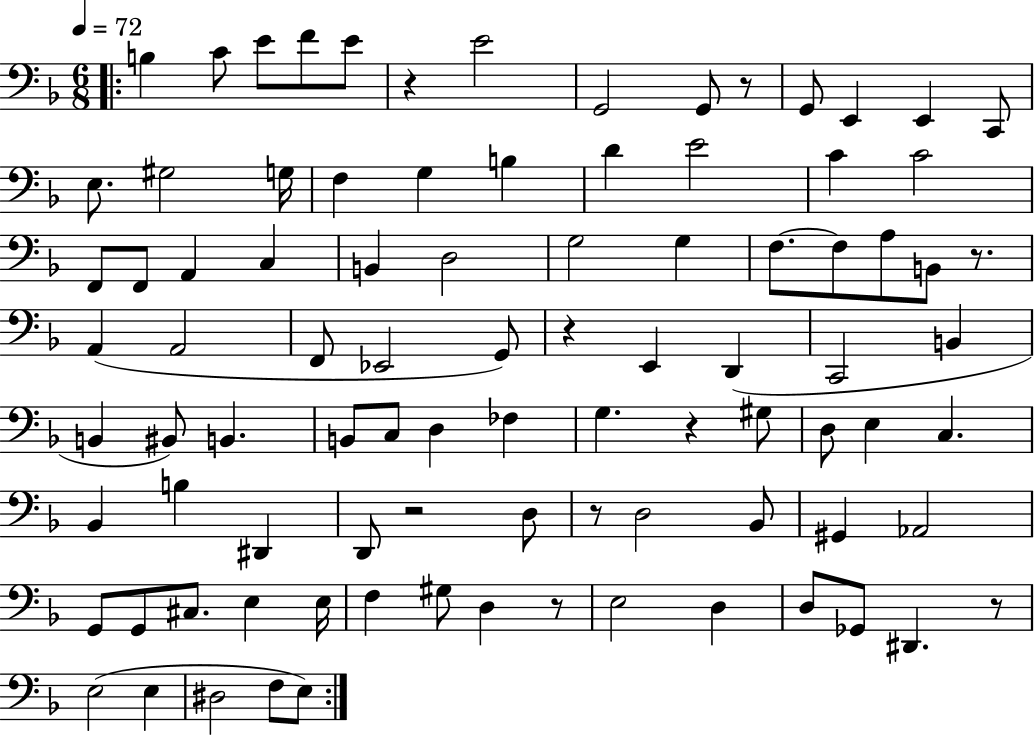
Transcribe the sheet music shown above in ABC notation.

X:1
T:
M:6/8
L:1/8
Q:1/4=72
K:F clef=bass
|: =B,2 C E F E | z2 E4 | G,,4 G,, z | G,, E,,2 E,,2 C,, |
E,3/2 ^G,4 =G,/2 | F,2 G,2 =B,2 | D2 E4 | C2 C4 |
F,, F,, A,,2 C,2 | =B,,2 D,4 | G,4 G,2 | F,3/2- F, A, =B,, z3/2 |
(A,,2 A,,4 | F,, _E,,4 G,,) | z2 E,,2 (D,,2 | C,,4 =B,,2 |
=B,,2 ^B,,) =B,,3 | =B,, C, D,2 _F,2 | G,3 z2 ^G, | D, E,2 C,3 |
B,,2 =B,2 ^D,,2 | D,, z4 D, | z D,4 B,, | ^G,,2 _A,,4 |
G,, G,, ^C,3/2 E,2 E,/2 | F,2 ^G, D,2 z | E,4 D,2 | D, _G,, ^D,,3 z |
(E,4 E,2 | ^D,4 F, E,) :|